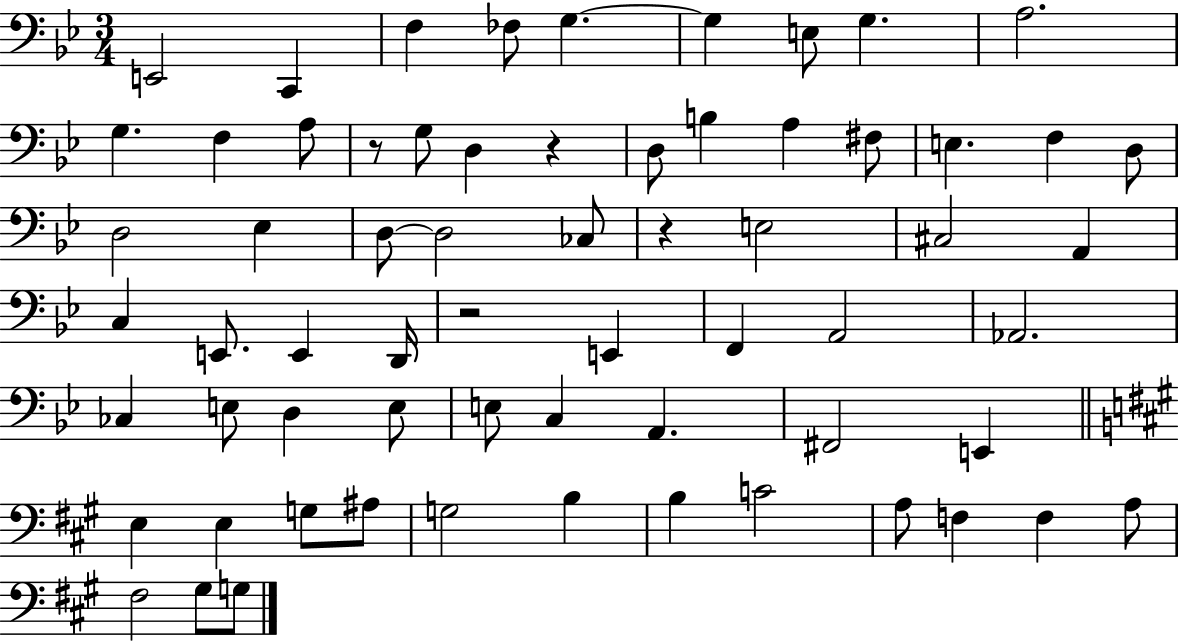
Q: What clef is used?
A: bass